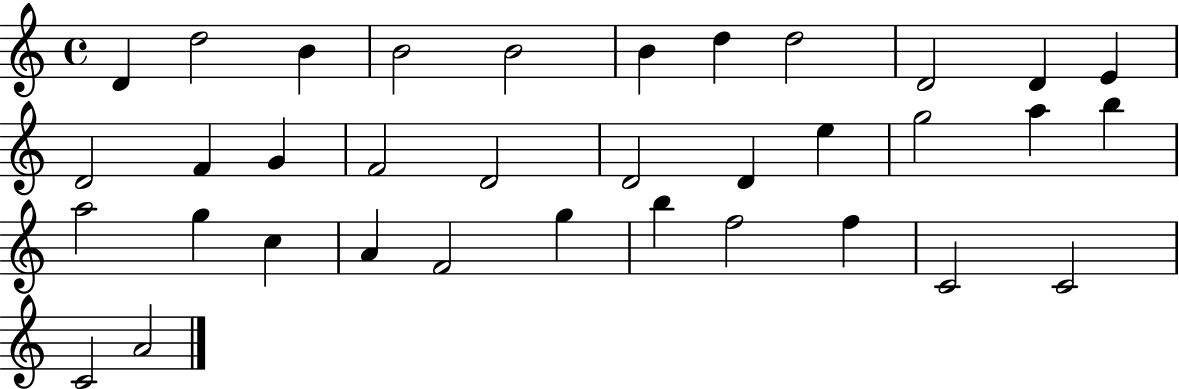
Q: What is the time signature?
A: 4/4